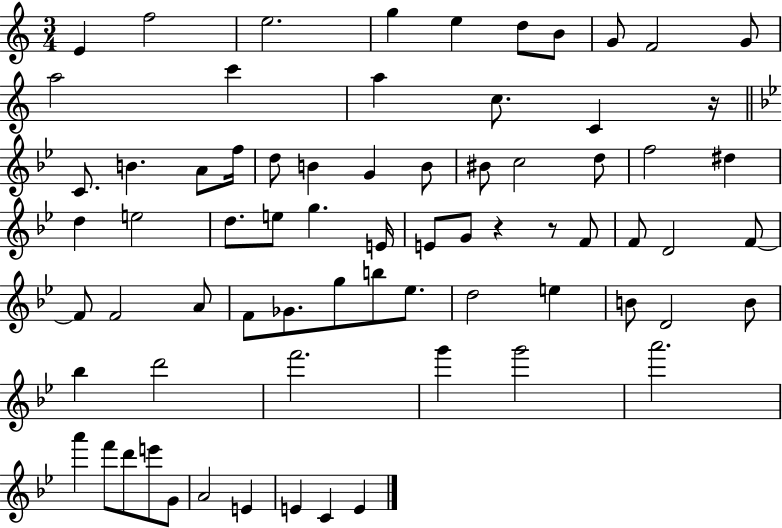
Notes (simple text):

E4/q F5/h E5/h. G5/q E5/q D5/e B4/e G4/e F4/h G4/e A5/h C6/q A5/q C5/e. C4/q R/s C4/e. B4/q. A4/e F5/s D5/e B4/q G4/q B4/e B#4/e C5/h D5/e F5/h D#5/q D5/q E5/h D5/e. E5/e G5/q. E4/s E4/e G4/e R/q R/e F4/e F4/e D4/h F4/e F4/e F4/h A4/e F4/e Gb4/e. G5/e B5/e Eb5/e. D5/h E5/q B4/e D4/h B4/e Bb5/q D6/h F6/h. G6/q G6/h A6/h. A6/q F6/e D6/e E6/e G4/e A4/h E4/q E4/q C4/q E4/q